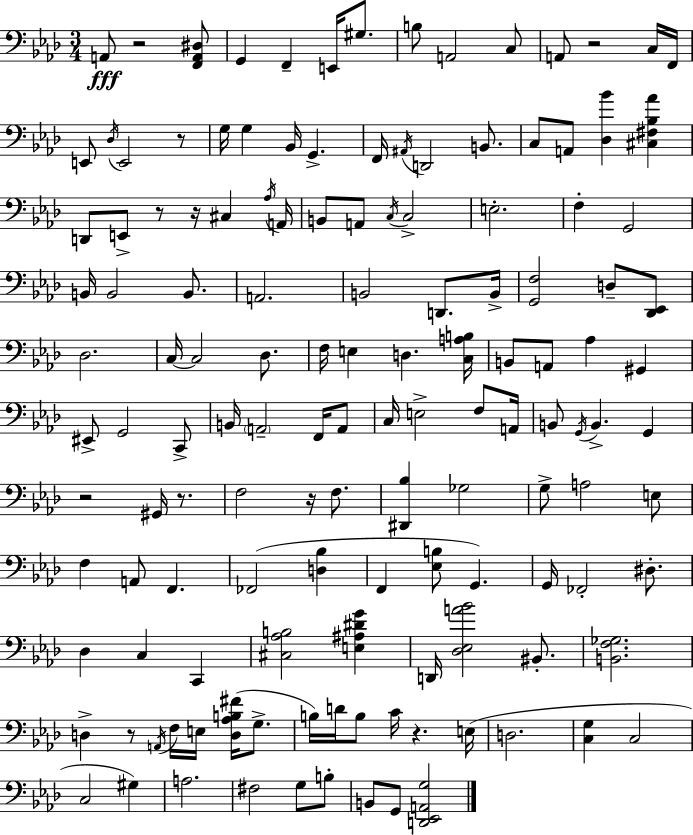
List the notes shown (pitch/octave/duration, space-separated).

A2/e R/h [F2,A2,D#3]/e G2/q F2/q E2/s G#3/e. B3/e A2/h C3/e A2/e R/h C3/s F2/s E2/e {Db3/s} E2/h R/e G3/s G3/q Bb2/s G2/q. F2/s {A#2/s} D2/h B2/e. C3/e A2/e [Db3,Bb4]/q [C#3,F#3,Bb3,Ab4]/q D2/e E2/e R/e R/s C#3/q {Ab3/s} A2/s B2/e A2/e {C3/s} C3/h E3/h. F3/q G2/h B2/s B2/h B2/e. A2/h. B2/h D2/e. B2/s [G2,F3]/h D3/e [Db2,Eb2]/e Db3/h. C3/s C3/h Db3/e. F3/s E3/q D3/q. [C3,A3,B3]/s B2/e A2/e Ab3/q G#2/q E#2/e G2/h C2/e B2/s A2/h F2/s A2/e C3/s E3/h F3/e A2/s B2/e {G2/s} B2/q. G2/q R/h G#2/s R/e. F3/h R/s F3/e. [D#2,Bb3]/q Gb3/h G3/e A3/h E3/e F3/q A2/e F2/q. Fb2/h [D3,Bb3]/q F2/q [Eb3,B3]/e G2/q. G2/s Fb2/h D#3/e. Db3/q C3/q C2/q [C#3,Ab3,B3]/h [E3,A#3,D#4,G4]/q D2/s [Db3,Eb3,A4,Bb4]/h B#2/e. [B2,F3,Gb3]/h. D3/q R/e {A2/s} F3/s E3/s [D3,Ab3,B3,F#4]/s G3/e. B3/s D4/s B3/e C4/s R/q. E3/s D3/h. [C3,G3]/q C3/h C3/h G#3/q A3/h. F#3/h G3/e B3/e B2/e G2/e [D2,Eb2,A2,G3]/h